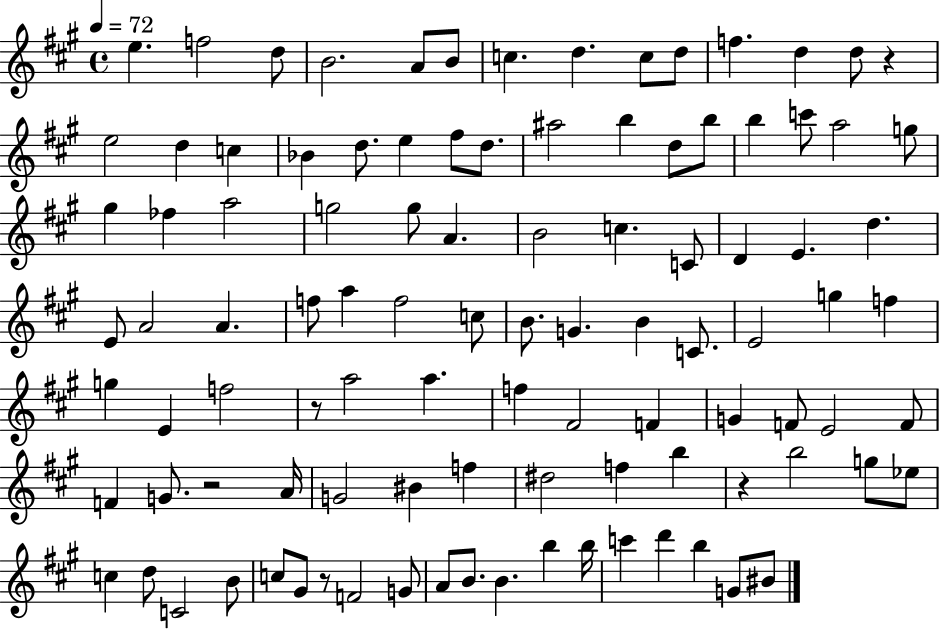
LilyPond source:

{
  \clef treble
  \time 4/4
  \defaultTimeSignature
  \key a \major
  \tempo 4 = 72
  e''4. f''2 d''8 | b'2. a'8 b'8 | c''4. d''4. c''8 d''8 | f''4. d''4 d''8 r4 | \break e''2 d''4 c''4 | bes'4 d''8. e''4 fis''8 d''8. | ais''2 b''4 d''8 b''8 | b''4 c'''8 a''2 g''8 | \break gis''4 fes''4 a''2 | g''2 g''8 a'4. | b'2 c''4. c'8 | d'4 e'4. d''4. | \break e'8 a'2 a'4. | f''8 a''4 f''2 c''8 | b'8. g'4. b'4 c'8. | e'2 g''4 f''4 | \break g''4 e'4 f''2 | r8 a''2 a''4. | f''4 fis'2 f'4 | g'4 f'8 e'2 f'8 | \break f'4 g'8. r2 a'16 | g'2 bis'4 f''4 | dis''2 f''4 b''4 | r4 b''2 g''8 ees''8 | \break c''4 d''8 c'2 b'8 | c''8 gis'8 r8 f'2 g'8 | a'8 b'8. b'4. b''4 b''16 | c'''4 d'''4 b''4 g'8 bis'8 | \break \bar "|."
}